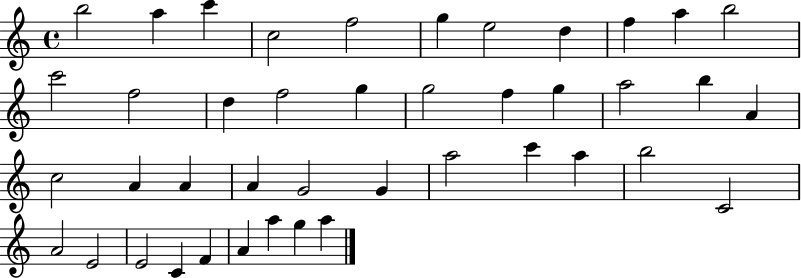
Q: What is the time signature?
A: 4/4